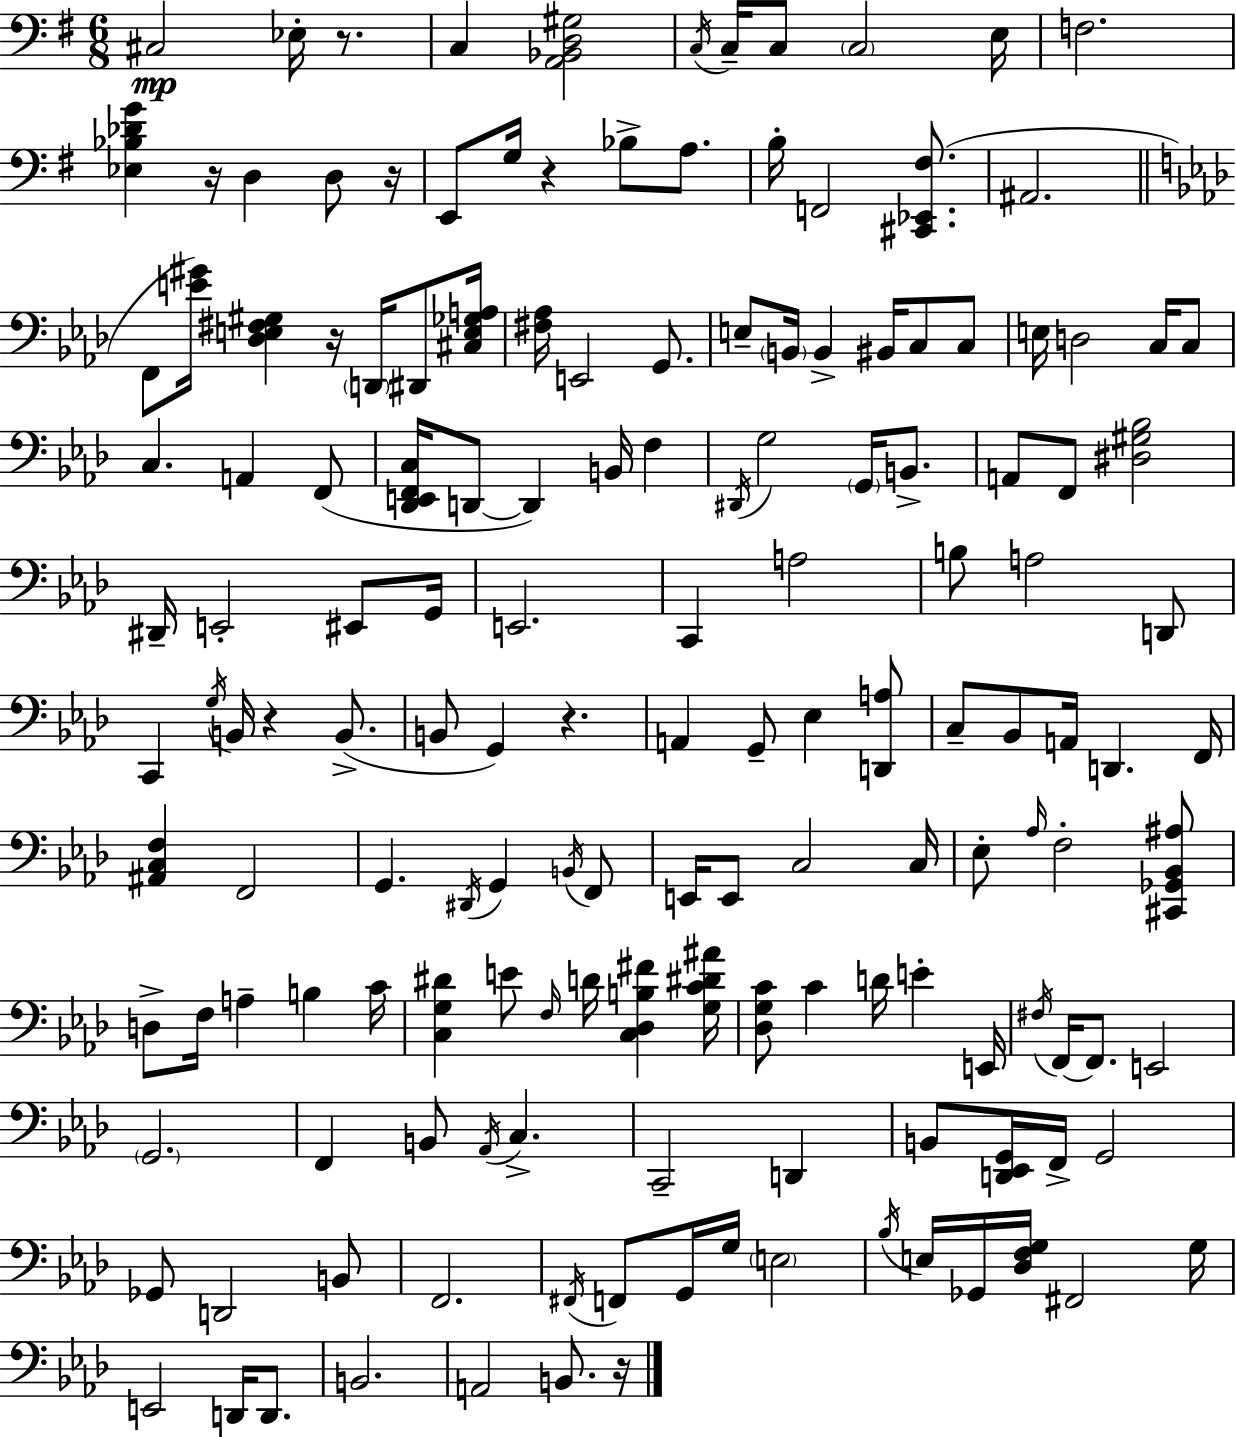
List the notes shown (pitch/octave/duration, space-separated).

C#3/h Eb3/s R/e. C3/q [A2,Bb2,D3,G#3]/h {C3/s} C3/s C3/e C3/h E3/s F3/h. [Eb3,Bb3,Db4,G4]/q R/s D3/q D3/e R/s E2/e G3/s R/q Bb3/e A3/e. B3/s F2/h [C#2,Eb2,F#3]/e. A#2/h. F2/e [E4,G#4]/s [Db3,E3,F#3,G#3]/q R/s D2/s D#2/e [C#3,E3,Gb3,A3]/s [F#3,Ab3]/s E2/h G2/e. E3/e B2/s B2/q B#2/s C3/e C3/e E3/s D3/h C3/s C3/e C3/q. A2/q F2/e [Db2,E2,F2,C3]/s D2/e D2/q B2/s F3/q {D#2/s} G3/h G2/s B2/e. A2/e F2/e [D#3,G#3,Bb3]/h D#2/s E2/h E#2/e G2/s E2/h. C2/q A3/h B3/e A3/h D2/e C2/q {G3/s} B2/s R/q B2/e. B2/e G2/q R/q. A2/q G2/e Eb3/q [D2,A3]/e C3/e Bb2/e A2/s D2/q. F2/s [A#2,C3,F3]/q F2/h G2/q. {D#2/s} G2/q {B2/s} F2/e E2/s E2/e C3/h C3/s Eb3/e {Ab3/s} F3/h [C#2,Gb2,Bb2,A#3]/e D3/e F3/s A3/q B3/q C4/s [C3,G3,D#4]/q E4/e {F3/s} D4/s [C3,Db3,B3,F#4]/q [G3,C4,D#4,A#4]/s [Db3,G3,C4]/e C4/q D4/s E4/q E2/s {F#3/s} F2/s F2/e. E2/h G2/h. F2/q B2/e {Ab2/s} C3/q. C2/h D2/q B2/e [D2,Eb2,G2]/s F2/s G2/h Gb2/e D2/h B2/e F2/h. {F#2/s} F2/e G2/s G3/s E3/h {Bb3/s} E3/s Gb2/s [Db3,F3,G3]/s F#2/h G3/s E2/h D2/s D2/e. B2/h. A2/h B2/e. R/s